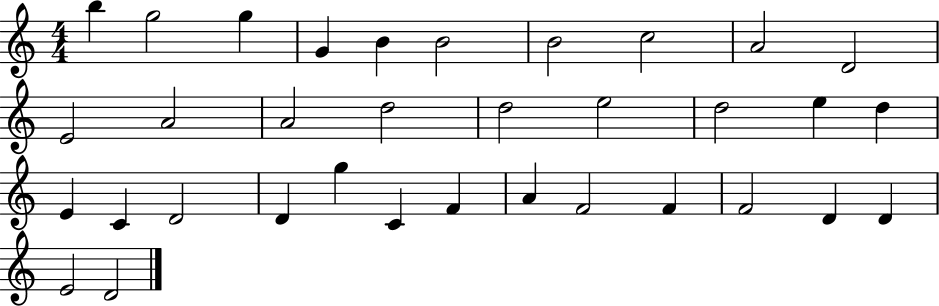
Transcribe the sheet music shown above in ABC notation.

X:1
T:
M:4/4
L:1/8
K:C
b2 g4 g2 | G2 B2 B4 | B4 c4 | A4 D4 |
E4 A4 | A4 d4 | d4 e4 | d4 e2 d2 |
E2 C2 D4 | D2 g2 C2 F2 | A2 F4 F2 | F4 D2 D2 |
E4 D4 |]